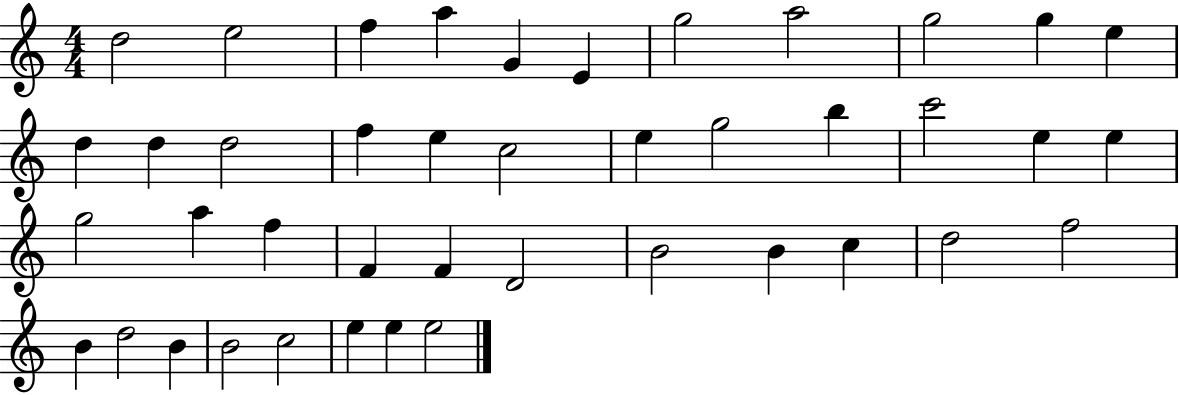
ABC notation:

X:1
T:
M:4/4
L:1/8
K:C
d4 e4 | f2 a2 G2 E2 | g4 a4 | g4 g2 e2 |
d2 d2 d4 | f2 e2 c4 | e2 g4 b2 | c'4 e2 e2 |
g4 a2 f2 | F2 F2 D4 | B4 B2 c2 | d4 f4 |
B2 d4 B2 | B4 c4 | e2 e2 e4 |]